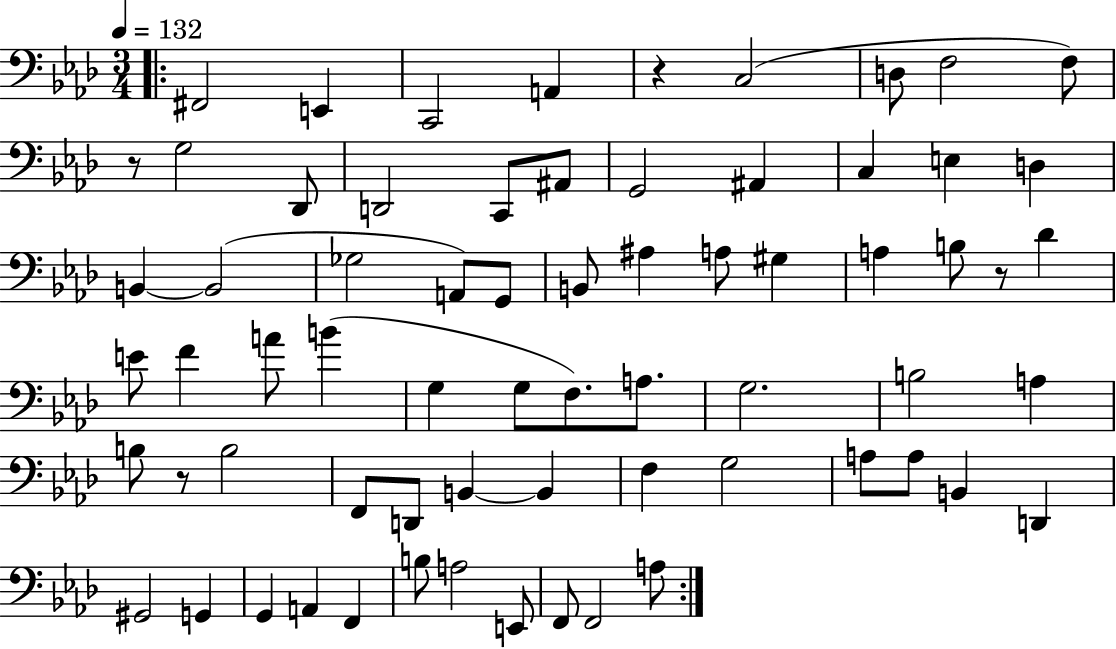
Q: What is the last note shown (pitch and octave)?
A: A3